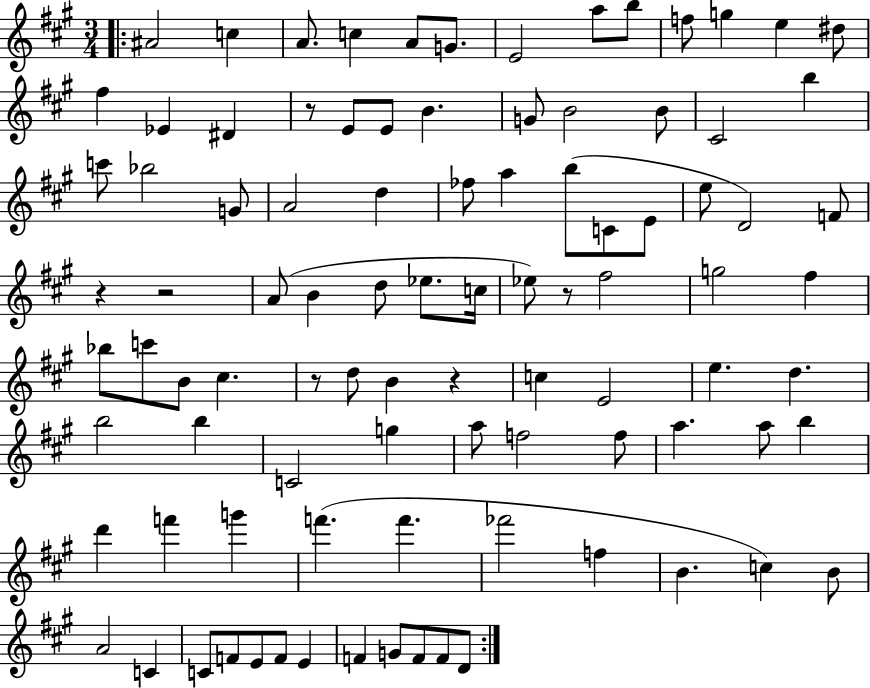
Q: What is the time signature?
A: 3/4